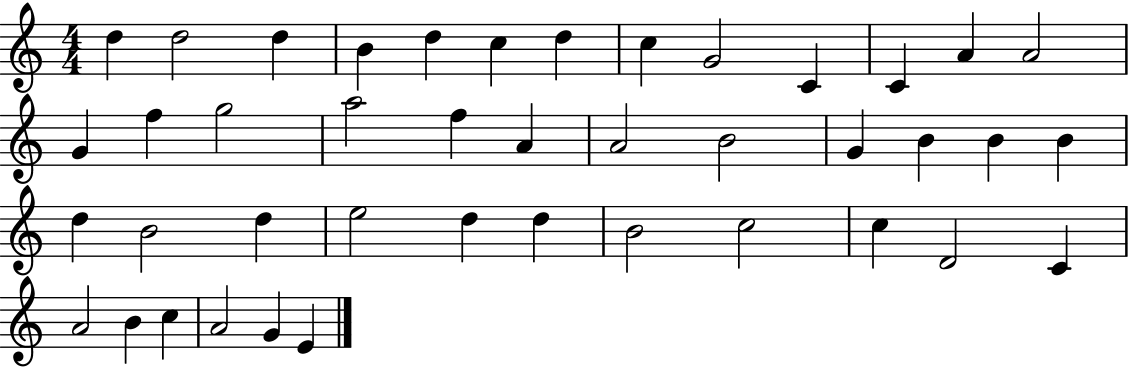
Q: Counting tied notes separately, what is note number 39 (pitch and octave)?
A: C5